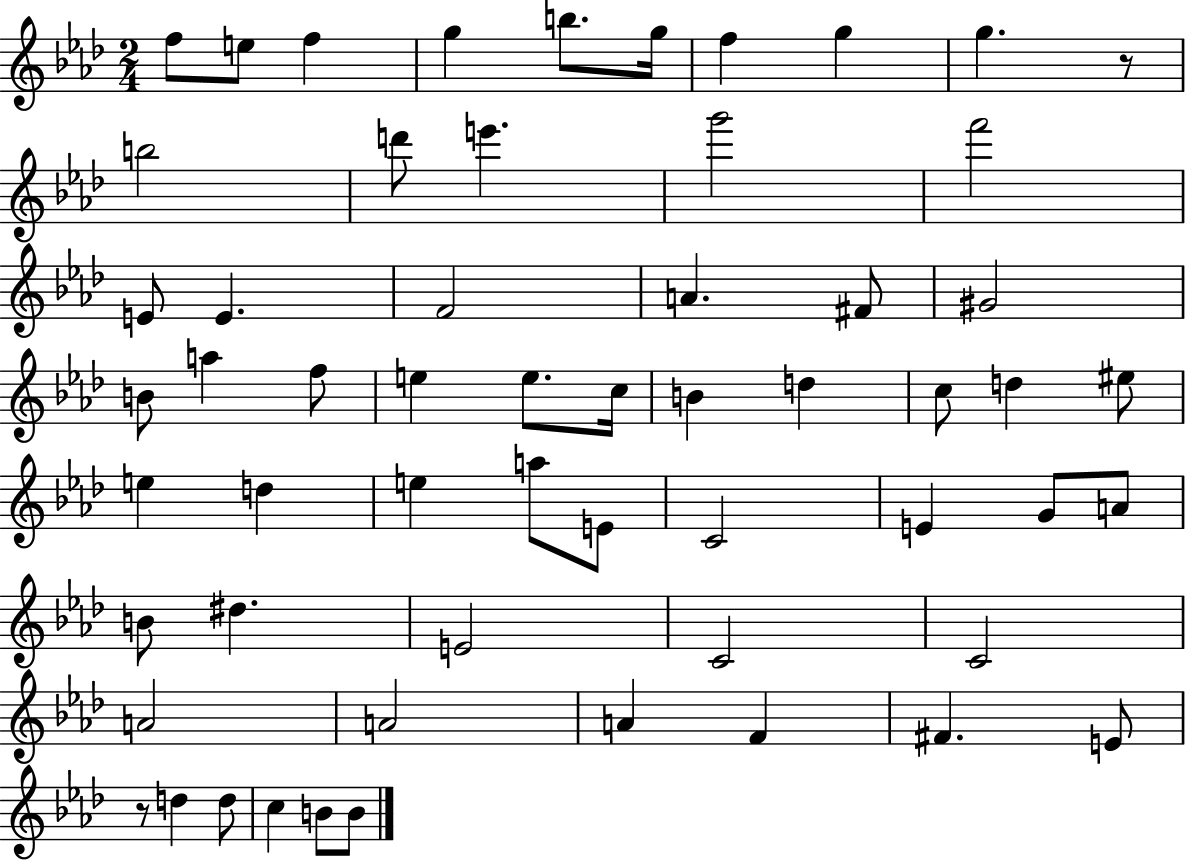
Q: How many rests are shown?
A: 2